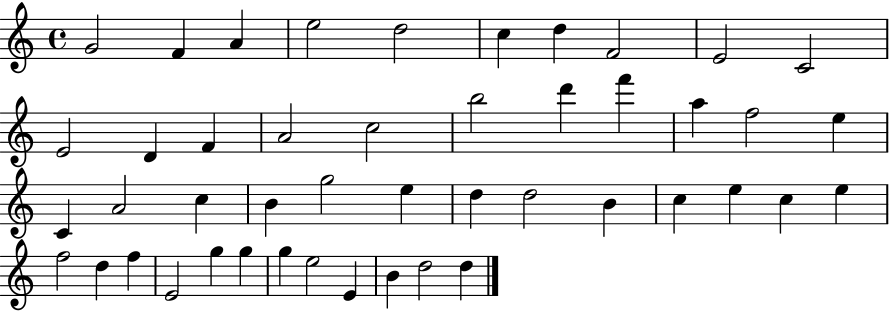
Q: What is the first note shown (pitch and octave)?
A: G4